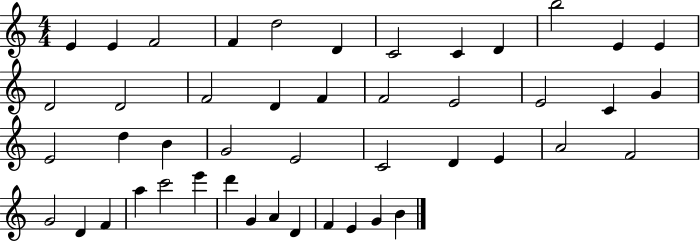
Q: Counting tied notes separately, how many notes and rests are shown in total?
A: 46